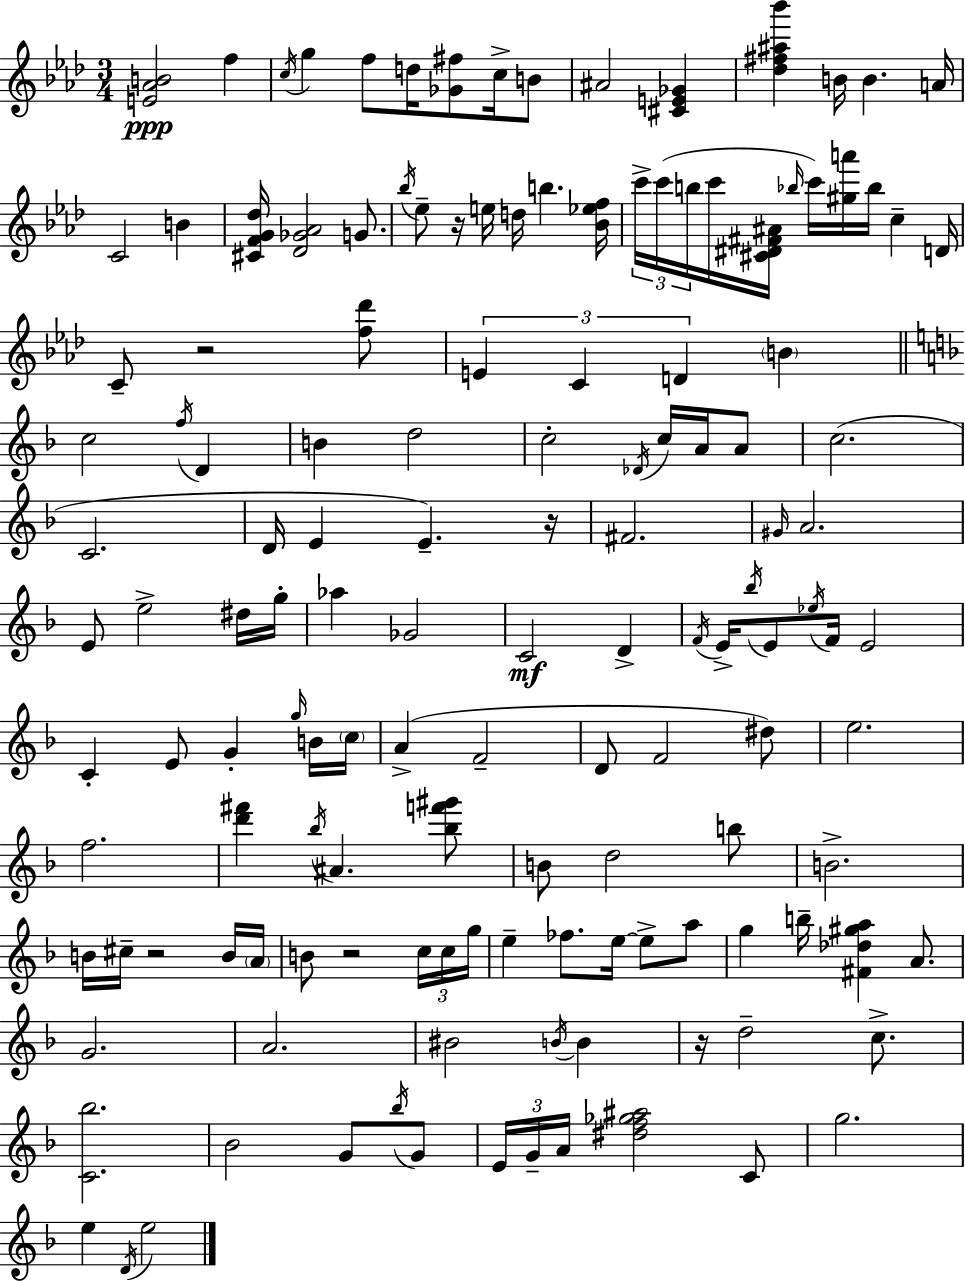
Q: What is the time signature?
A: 3/4